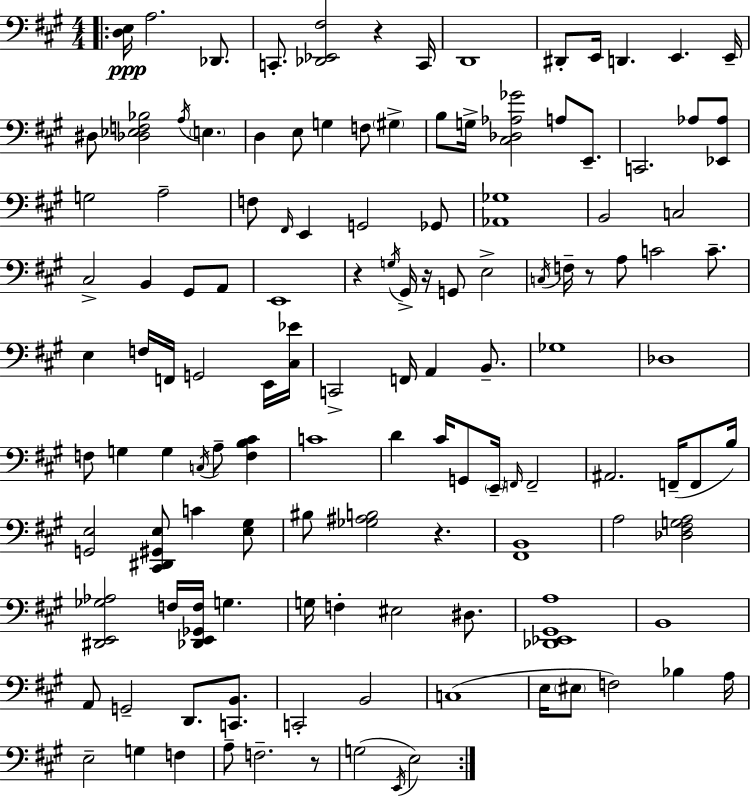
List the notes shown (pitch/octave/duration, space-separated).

[D3,E3]/s A3/h. Db2/e. C2/e. [Db2,Eb2,F#3]/h R/q C2/s D2/w D#2/e E2/s D2/q. E2/q. E2/s D#3/e [Db3,Eb3,F3,Bb3]/h {A3/s} E3/q. D3/q E3/e G3/q F3/e G#3/q B3/e G3/s [C#3,Db3,Ab3,Gb4]/h A3/e E2/e. C2/h. Ab3/e [Eb2,Ab3]/e G3/h A3/h F3/e {F#2/s} E2/q G2/h Gb2/e [Ab2,Gb3]/w B2/h C3/h C#3/h B2/q G#2/e A2/e E2/w R/q {G3/s} G#2/s R/s G2/e E3/h {C3/s} F3/s R/e A3/e C4/h C4/e. E3/q F3/s F2/s G2/h E2/s [C#3,Eb4]/s C2/h F2/s A2/q B2/e. Gb3/w Db3/w F3/e G3/q G3/q {C3/s} A3/e [F3,B3,C#4]/q C4/w D4/q C#4/s G2/e E2/s {F2/s} F2/h A#2/h. F2/s F2/e B3/s [G2,E3]/h [C#2,D#2,G#2,E3]/e C4/q [E3,G#3]/e B#3/e [Gb3,A#3,B3]/h R/q. [F#2,B2]/w A3/h [Db3,F#3,G3,A3]/h [D#2,E2,Gb3,Ab3]/h F3/s [Db2,E2,Gb2,F3]/s G3/q. G3/s F3/q E#3/h D#3/e. [Db2,Eb2,G#2,A3]/w B2/w A2/e G2/h D2/e. [C2,B2]/e. C2/h B2/h C3/w E3/s E#3/e F3/h Bb3/q A3/s E3/h G3/q F3/q A3/e F3/h. R/e G3/h {E2/s} E3/h